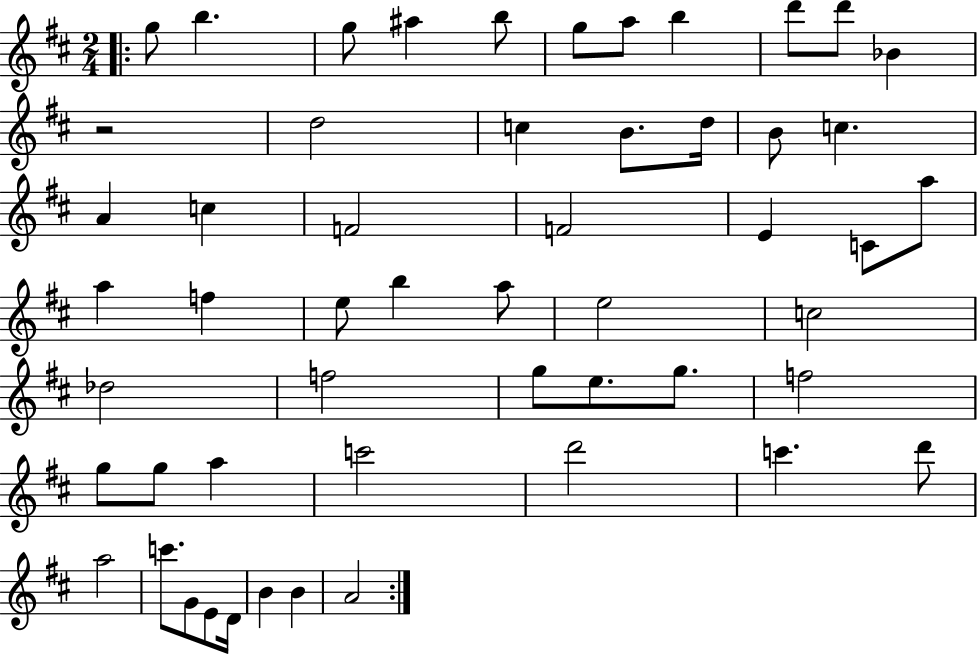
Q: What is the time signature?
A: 2/4